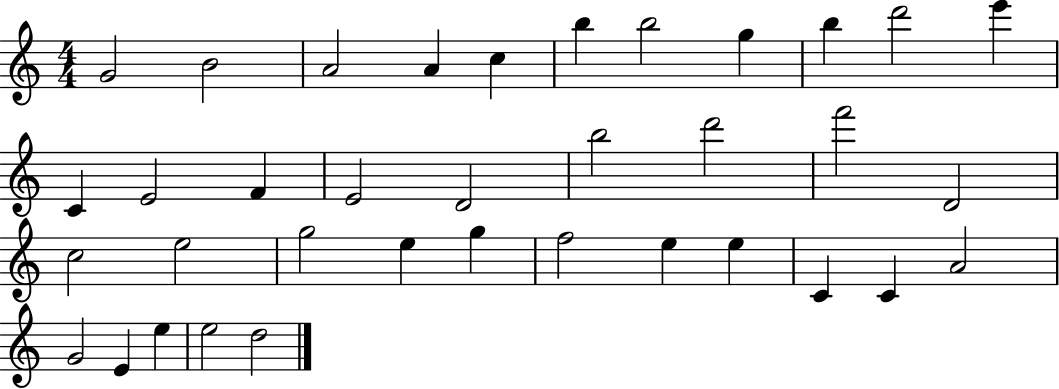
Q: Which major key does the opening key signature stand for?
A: C major